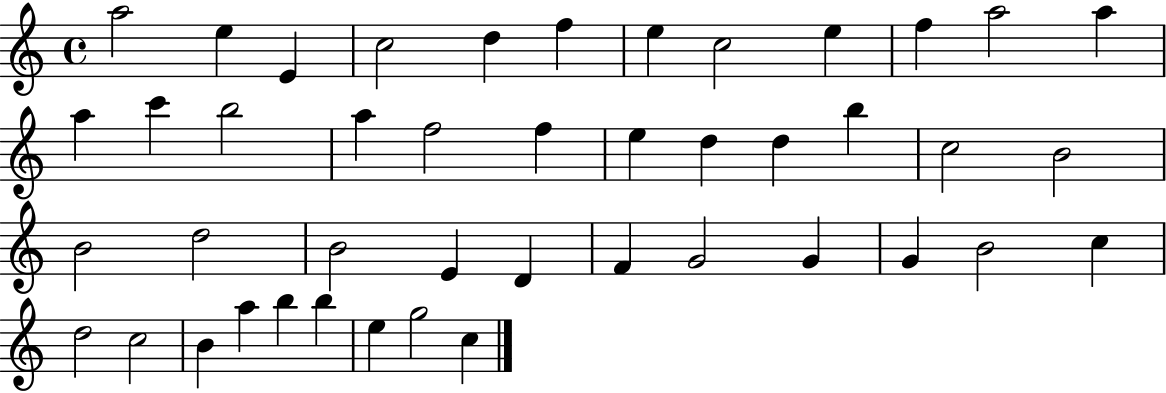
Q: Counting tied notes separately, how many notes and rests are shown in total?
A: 44